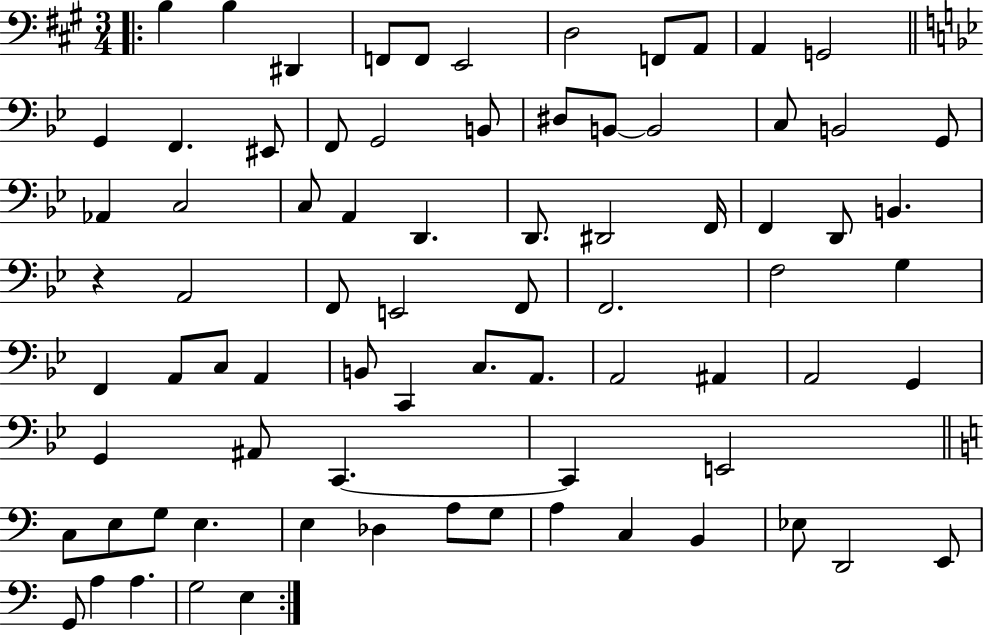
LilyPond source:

{
  \clef bass
  \numericTimeSignature
  \time 3/4
  \key a \major
  \repeat volta 2 { \bar ".|:" b4 b4 dis,4 | f,8 f,8 e,2 | d2 f,8 a,8 | a,4 g,2 | \break \bar "||" \break \key bes \major g,4 f,4. eis,8 | f,8 g,2 b,8 | dis8 b,8~ b,2 | c8 b,2 g,8 | \break aes,4 c2 | c8 a,4 d,4. | d,8. dis,2 f,16 | f,4 d,8 b,4. | \break r4 a,2 | f,8 e,2 f,8 | f,2. | f2 g4 | \break f,4 a,8 c8 a,4 | b,8 c,4 c8. a,8. | a,2 ais,4 | a,2 g,4 | \break g,4 ais,8 c,4.~ | c,4 e,2 | \bar "||" \break \key a \minor c8 e8 g8 e4. | e4 des4 a8 g8 | a4 c4 b,4 | ees8 d,2 e,8 | \break g,8 a4 a4. | g2 e4 | }
}